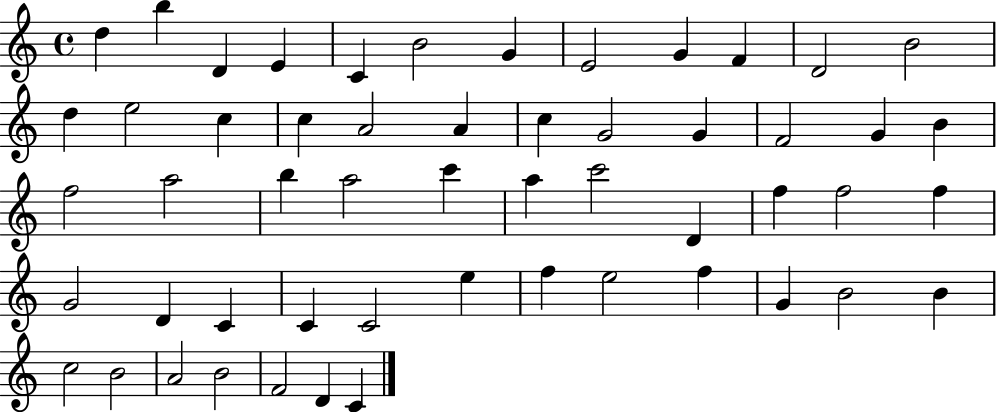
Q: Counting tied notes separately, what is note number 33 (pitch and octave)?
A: F5